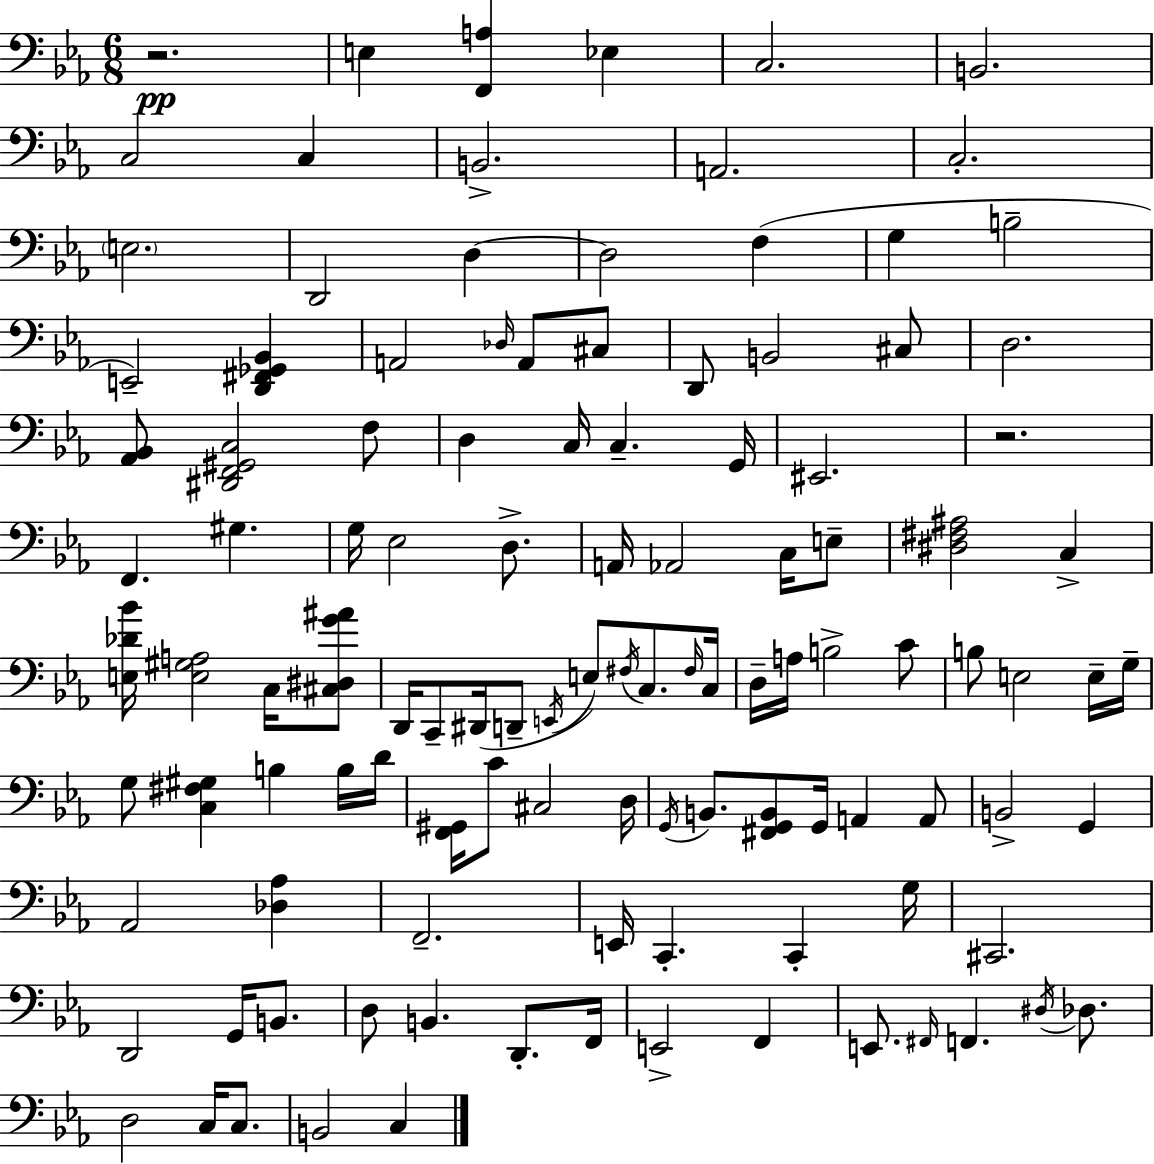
X:1
T:
M:6/8
L:1/8
K:Cm clef=bass
!pp!z6 | =E,2 [F,,=A,]2 _E,2 | C,6 | =B,,6 |
C,4 C,2 | !accent!=B,,6 | =A,,6 | .C,6 |
=E,6 | D,,4 D,2- | D,4 (F,2 | G,2 !tenuto!=B,4 |
!tenuto!=E,,4) [D,,^F,,_G,,B,,]2 | =A,,4 {_D,/2} =A,, ^C, | D,, =B,,4 ^C, | D,6 |
[A,,B,,] [^D,,F,,^G,,C,]4 F, | D,2 C,/2 !tenuto!C,3 G,,/2 | ^E,,6 | z6 |
F,,3 ^G,3 | G,/2 E,4 !accent!D,3/2 | =A,,/2 _A,,4 C,/2 !tenuto!=E, | [^D,^F,^A,]4 !accent!C,2 |
[=E,_DB]/2 [=E,^G,=A,]4 C,/2 [^C,^D,=G^A] | D,,/2 !tenuto!C,, (^D,,/2 !tenuto!=D,, {/=E,,/2} =E,) {/^F,/2} C,3/2 {^F,/2} C,/2 | !tenuto!D,/2 =A,/2 !accent!=B,4 C | =B, =E,4 !tenuto!=E,/2 !tenuto!G,/2 |
G, [C,^F,^G,]2 =B,2 =B,/2 D/2 | [F,,^G,,]/2 C ^C,4 D,/2 | {/G,,/2} =B,,3/2 [^F,,G,,=B,,] G,,/2 =A,,2 =A,, | !accent!=B,,4 G,,2 |
A,,4 [_D,A,]2 | !tenuto!F,,6 | =E,,/2 .C,,3 .C,,2 G,/2 | ^C,,6 |
D,,4 G,,/2 =B,,3/2 | D, =B,,3 .D,,3/2 F,,/2 | !accent!=E,,4 F,,2 | =E,,3/2 {^F,,/2} =F,,3 {/^D,/2} _D,3/2 |
D,4 C,/2 C,3/2 | =B,,4 C,2 |]